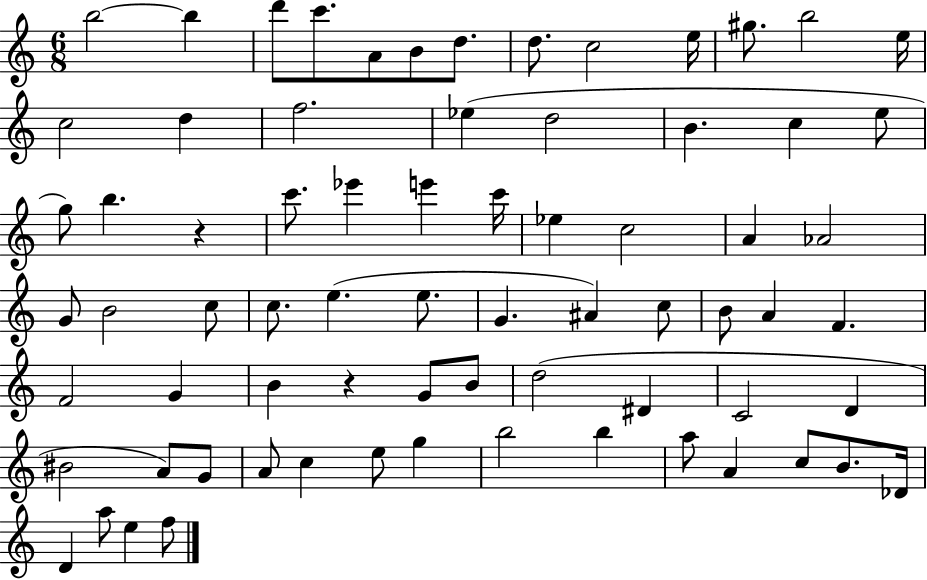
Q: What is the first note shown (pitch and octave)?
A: B5